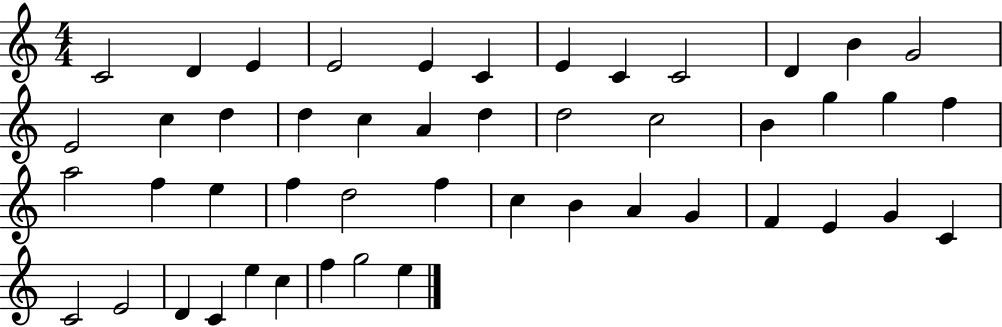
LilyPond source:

{
  \clef treble
  \numericTimeSignature
  \time 4/4
  \key c \major
  c'2 d'4 e'4 | e'2 e'4 c'4 | e'4 c'4 c'2 | d'4 b'4 g'2 | \break e'2 c''4 d''4 | d''4 c''4 a'4 d''4 | d''2 c''2 | b'4 g''4 g''4 f''4 | \break a''2 f''4 e''4 | f''4 d''2 f''4 | c''4 b'4 a'4 g'4 | f'4 e'4 g'4 c'4 | \break c'2 e'2 | d'4 c'4 e''4 c''4 | f''4 g''2 e''4 | \bar "|."
}